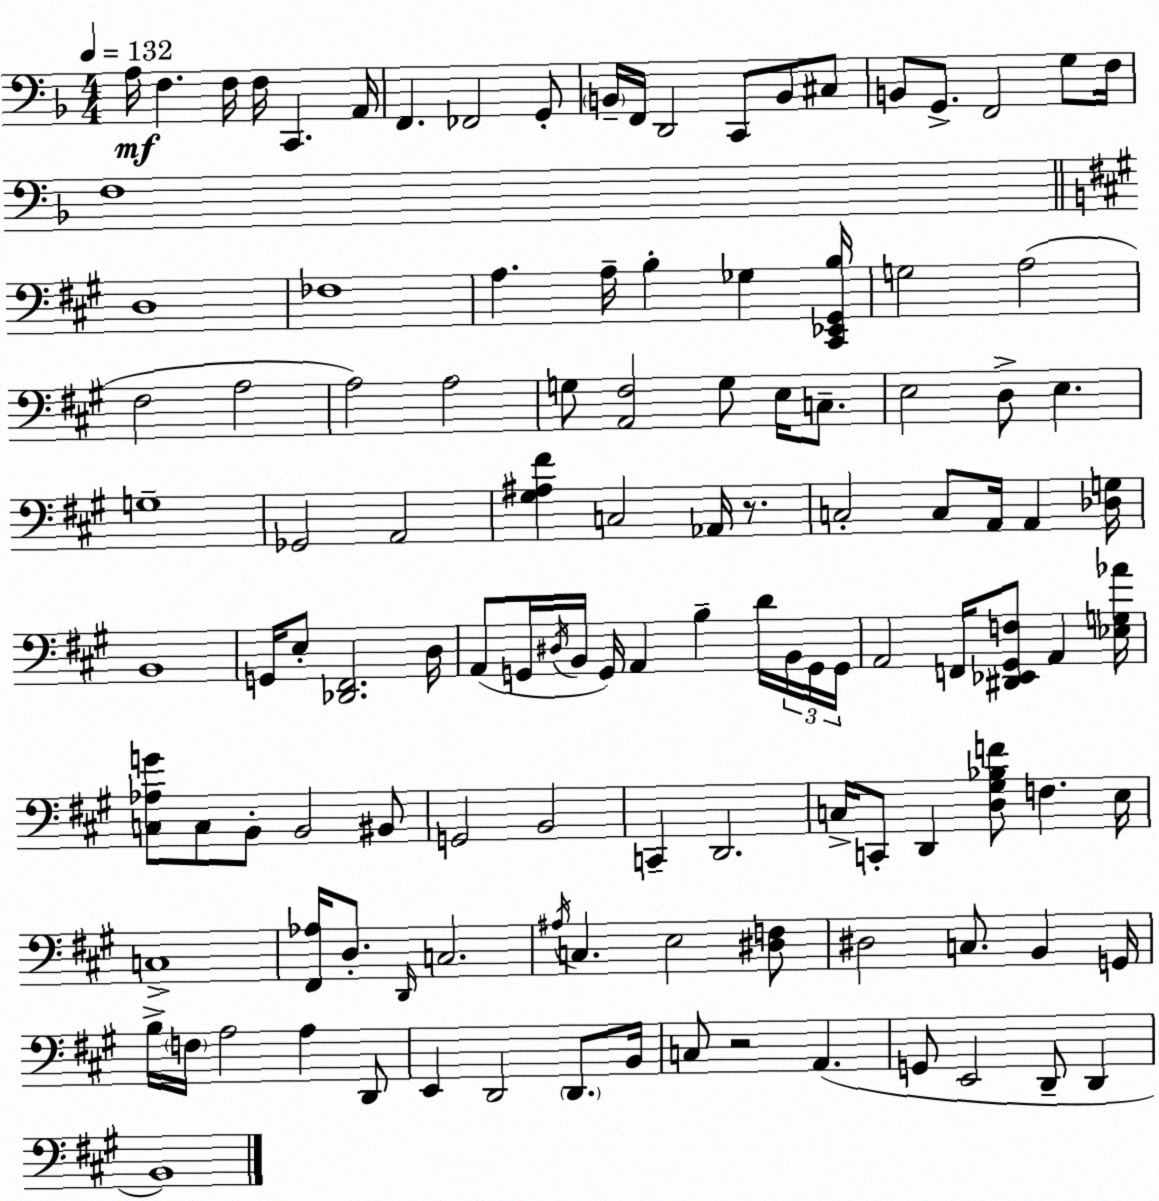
X:1
T:
M:4/4
L:1/8
Q:1/4=132
K:F clef=bass
!mf!A,/2 F,3 F,/2 F,/2 C,,3 A,,/2 | F,,3 _F,,4 .G,, | !tenuto!=B,,/2 F,,/2 D,,4 C,, =B,, ^C, | =B,, !accent!G,,3/2 F,,4 G, F,/2 |
F,8 ||
K:A clef=bass
D,8 | _F,8 | A,3 !tenuto!A,/2 .B,2 _G,2 [C,,_E,,^G,,B,]/2 | =G,4 (A,4 |
F,4 A,4 | A,4) A,4 | =G, [A,,F,]4 =G, E,/2 !tenuto!=C,3/2 | E,4 !accent!D, E,3 |
!tenuto!=G,8 | _G,,4 A,,4 | [G,^A,F]2 =C,4 _A,,/2 z3/2 | .=C,4 =C, A,,/2 A,,2 [_D,=G,]/2 |
B,,8 | =G,,/2 .E, [_D,,F,,]6 =D,/2 | (A,, =G,,/2 {/^D,/2} B,,/2 =G,,/2) A,,2 !tenuto!B,2 =D/2 (3B,,/2 =G,,/2 =G,,/2 | A,,4 =F,,/2 [^D,,_E,,G,,=F,] A,,2 [_E,=G,_A]/2 |
[=C,_A,=G] =C, .B,, B,,4 ^B,, | =G,,4 B,,4 | !tenuto!=C,,2 D,,6 | !accent!=C,/2 .=C,, D,,2 [D,G,_B,=F] =F,3 E,/2 |
!accent!=C,8 | [F,,_A,]/2 .D,3/2 {D,,/2} =C,6 | {/^A,/2} =C,3 E,4 [^D,=F,] | ^D,4 =C,3/2 B,,2 =G,,/2 |
!accent!B,/2 =F,/2 A,4 A,2 D,, | E,,2 D,,4 D,,3/2 B,,/2 | =C, z4 (A,,3 | =G,, E,,4 !tenuto!D,, D,,2 |
B,,8) |]